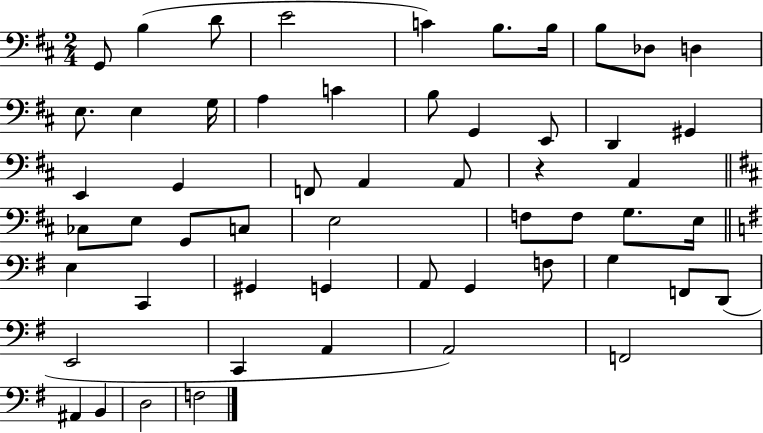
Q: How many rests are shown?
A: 1